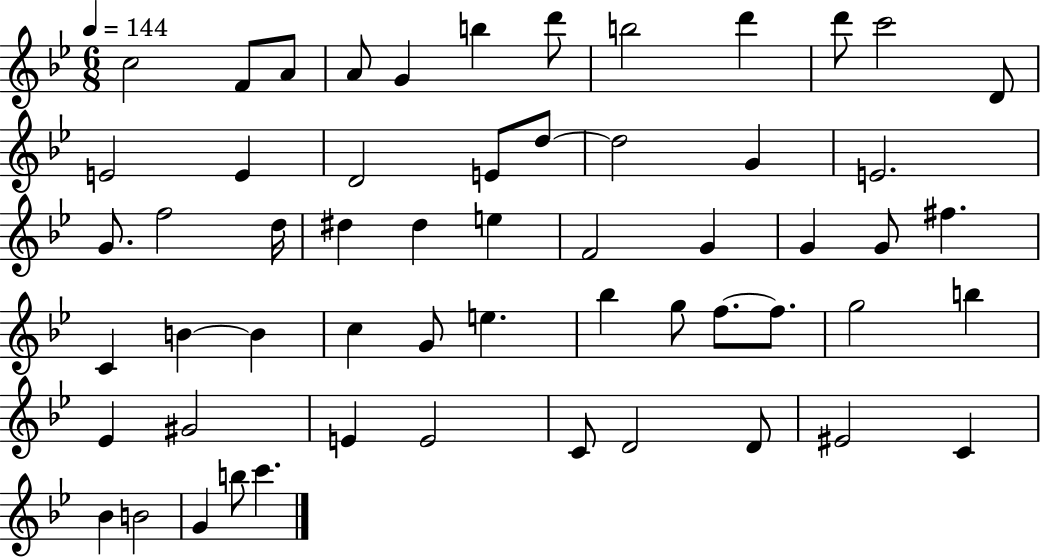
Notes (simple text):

C5/h F4/e A4/e A4/e G4/q B5/q D6/e B5/h D6/q D6/e C6/h D4/e E4/h E4/q D4/h E4/e D5/e D5/h G4/q E4/h. G4/e. F5/h D5/s D#5/q D#5/q E5/q F4/h G4/q G4/q G4/e F#5/q. C4/q B4/q B4/q C5/q G4/e E5/q. Bb5/q G5/e F5/e. F5/e. G5/h B5/q Eb4/q G#4/h E4/q E4/h C4/e D4/h D4/e E#4/h C4/q Bb4/q B4/h G4/q B5/e C6/q.